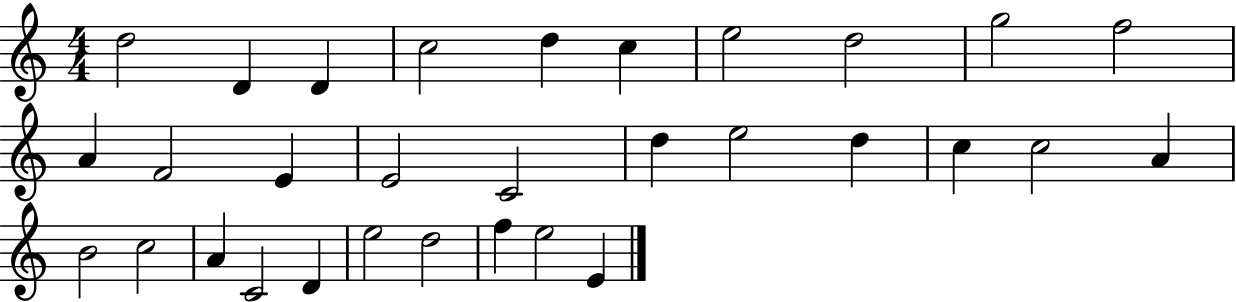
D5/h D4/q D4/q C5/h D5/q C5/q E5/h D5/h G5/h F5/h A4/q F4/h E4/q E4/h C4/h D5/q E5/h D5/q C5/q C5/h A4/q B4/h C5/h A4/q C4/h D4/q E5/h D5/h F5/q E5/h E4/q